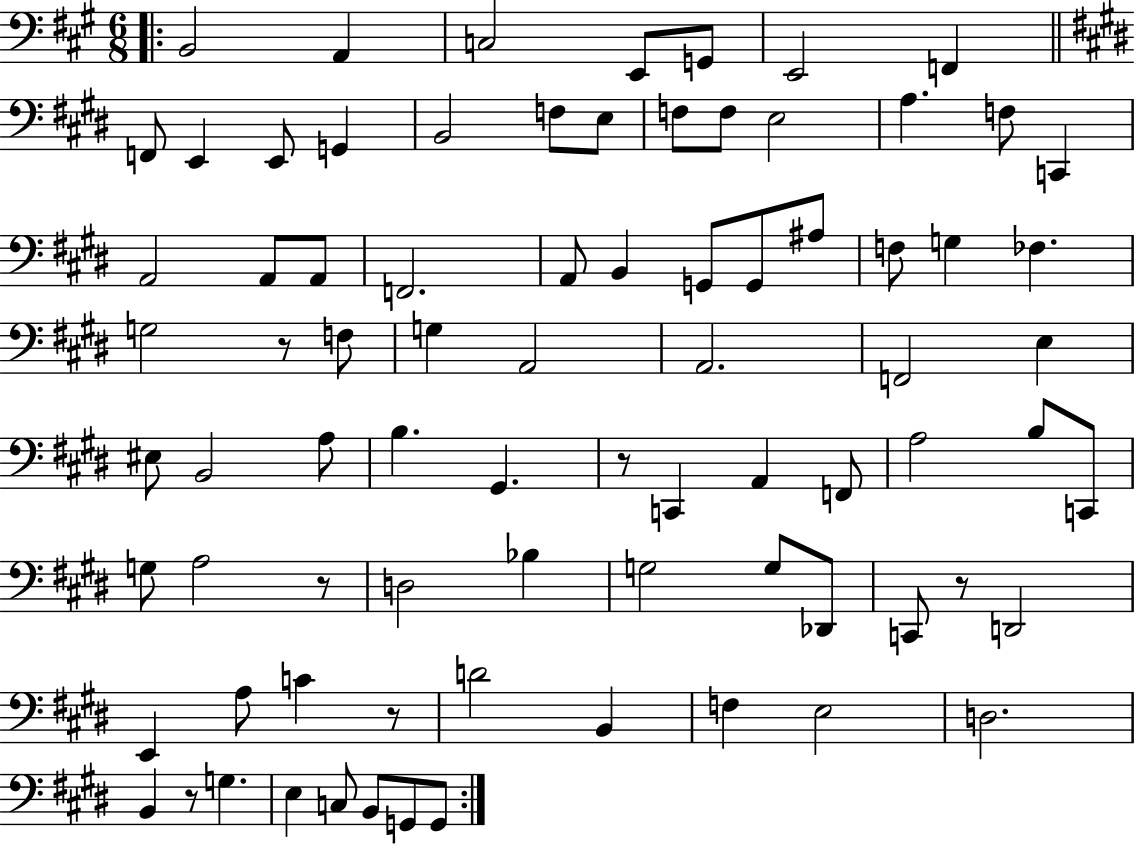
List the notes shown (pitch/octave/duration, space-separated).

B2/h A2/q C3/h E2/e G2/e E2/h F2/q F2/e E2/q E2/e G2/q B2/h F3/e E3/e F3/e F3/e E3/h A3/q. F3/e C2/q A2/h A2/e A2/e F2/h. A2/e B2/q G2/e G2/e A#3/e F3/e G3/q Fb3/q. G3/h R/e F3/e G3/q A2/h A2/h. F2/h E3/q E#3/e B2/h A3/e B3/q. G#2/q. R/e C2/q A2/q F2/e A3/h B3/e C2/e G3/e A3/h R/e D3/h Bb3/q G3/h G3/e Db2/e C2/e R/e D2/h E2/q A3/e C4/q R/e D4/h B2/q F3/q E3/h D3/h. B2/q R/e G3/q. E3/q C3/e B2/e G2/e G2/e